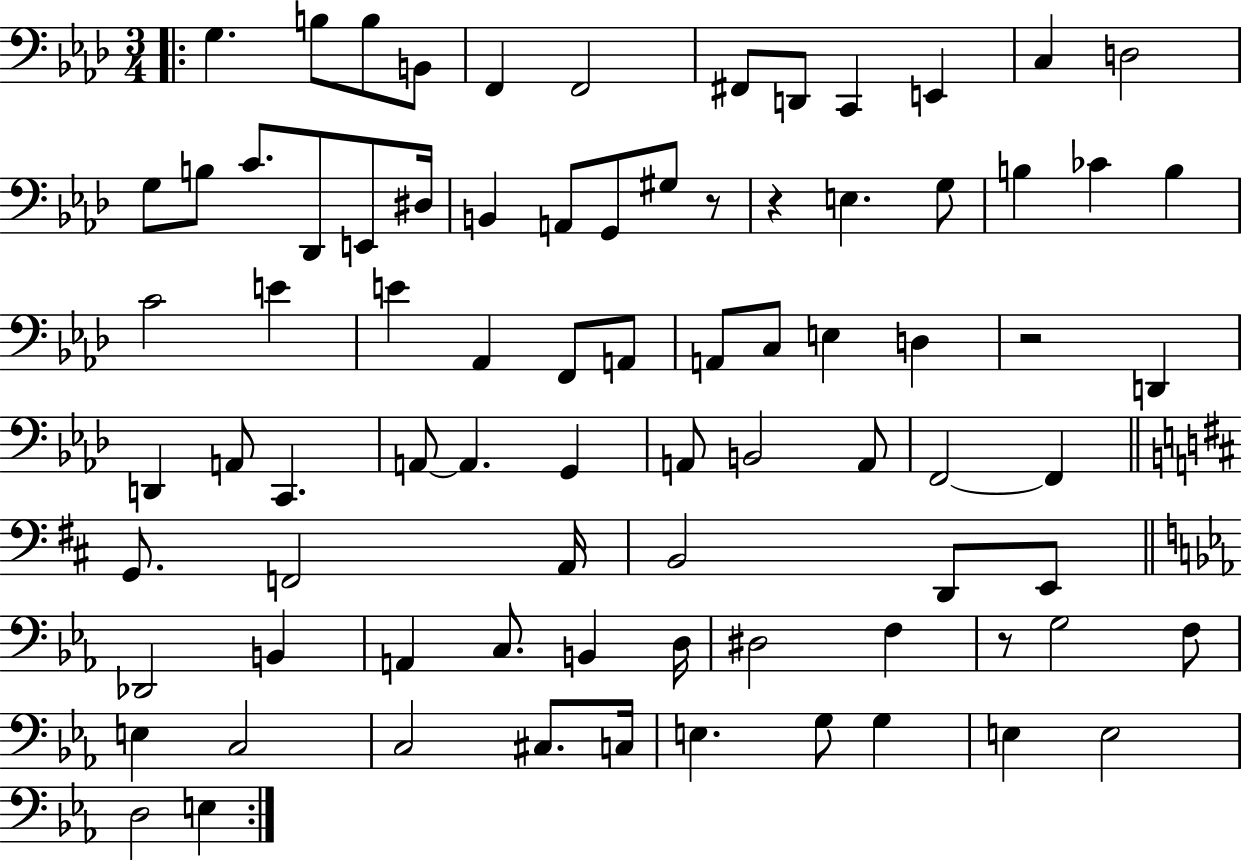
G3/q. B3/e B3/e B2/e F2/q F2/h F#2/e D2/e C2/q E2/q C3/q D3/h G3/e B3/e C4/e. Db2/e E2/e D#3/s B2/q A2/e G2/e G#3/e R/e R/q E3/q. G3/e B3/q Cb4/q B3/q C4/h E4/q E4/q Ab2/q F2/e A2/e A2/e C3/e E3/q D3/q R/h D2/q D2/q A2/e C2/q. A2/e A2/q. G2/q A2/e B2/h A2/e F2/h F2/q G2/e. F2/h A2/s B2/h D2/e E2/e Db2/h B2/q A2/q C3/e. B2/q D3/s D#3/h F3/q R/e G3/h F3/e E3/q C3/h C3/h C#3/e. C3/s E3/q. G3/e G3/q E3/q E3/h D3/h E3/q